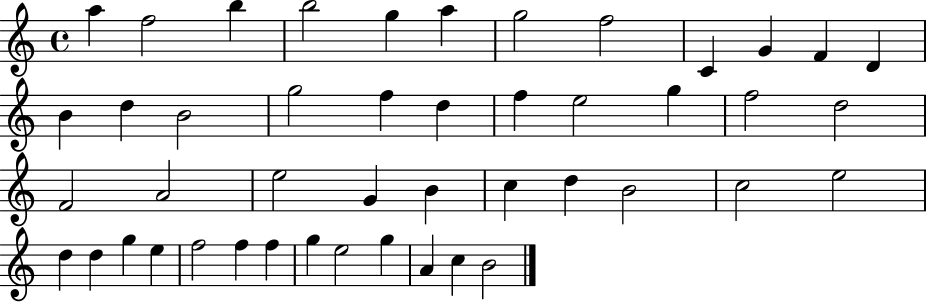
{
  \clef treble
  \time 4/4
  \defaultTimeSignature
  \key c \major
  a''4 f''2 b''4 | b''2 g''4 a''4 | g''2 f''2 | c'4 g'4 f'4 d'4 | \break b'4 d''4 b'2 | g''2 f''4 d''4 | f''4 e''2 g''4 | f''2 d''2 | \break f'2 a'2 | e''2 g'4 b'4 | c''4 d''4 b'2 | c''2 e''2 | \break d''4 d''4 g''4 e''4 | f''2 f''4 f''4 | g''4 e''2 g''4 | a'4 c''4 b'2 | \break \bar "|."
}